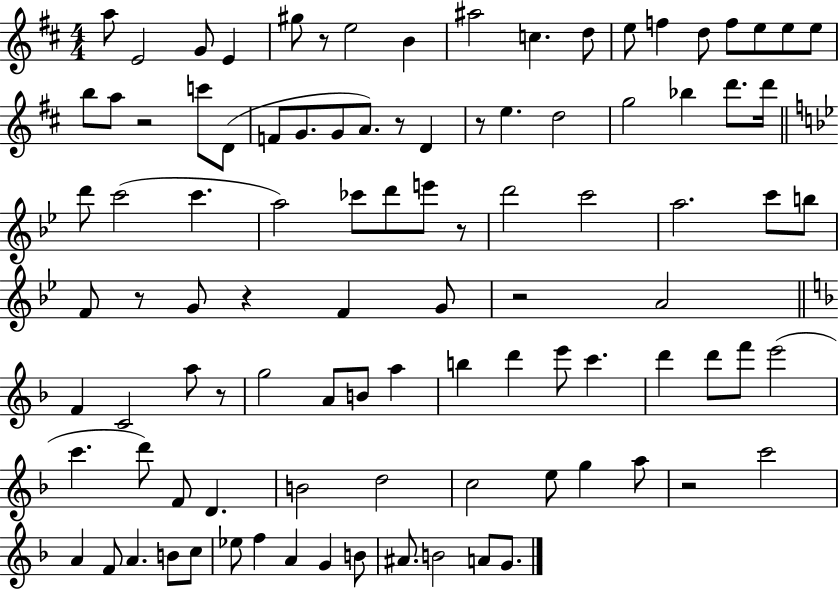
X:1
T:
M:4/4
L:1/8
K:D
a E4 G E2 | ^g z e4 B2 | ^a4 =c3 d | e =f2 d =f e e e |
b a z4 =c' (D | =F G3/2 G A3/2) z D2 | z e3 d4 | g4 _b2 d'3/2 d'/2 ||
K:Bb
d' (c'4 c'3 | a4) _c' d' =e' z | d'4 c'4 | a6 c' =b |
F z G z2 F2 G | z4 A4 ||
K:F
F2 C4 a z | g4 A =B a2 | =b2 d'2 e' c'3 | d'2 d' f' (e'4 |
c'3 d') F D3 | =B4 d4 | c4 e g2 a | z4 c'4 |
A2 F A3 =B c | _e f2 A2 G2 =B | ^A3/2 =B4 =A G3/2 |]